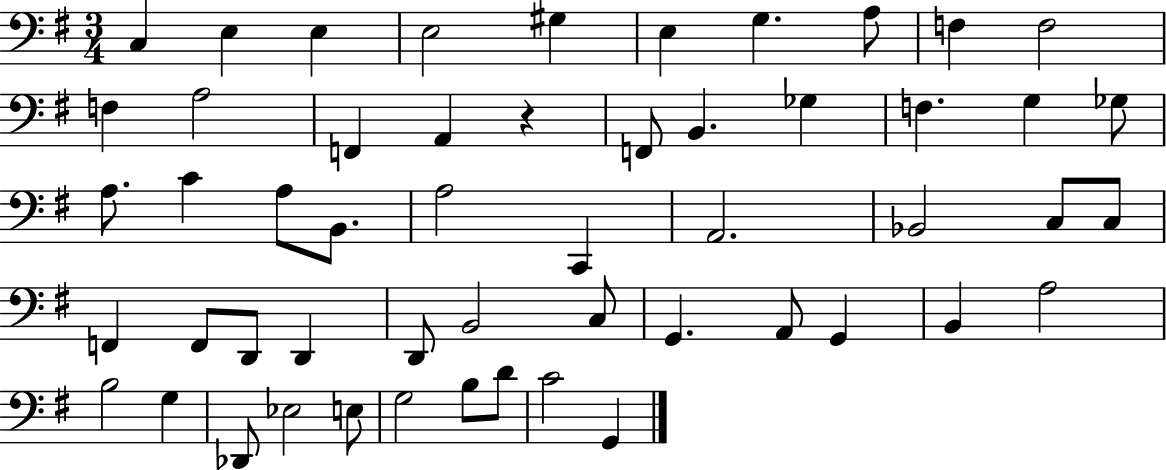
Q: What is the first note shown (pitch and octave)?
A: C3